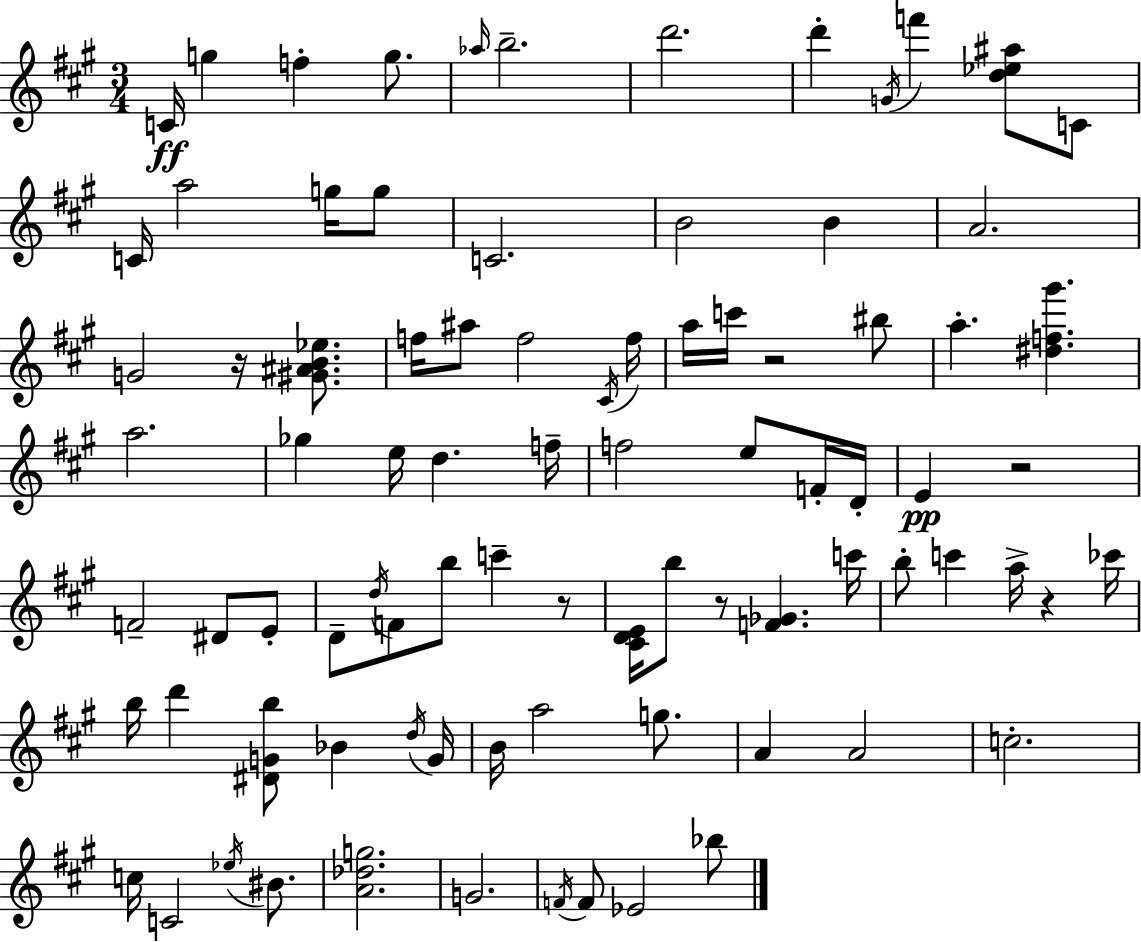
X:1
T:
M:3/4
L:1/8
K:A
!ff!=C/2 =g2 .=f2 =g3/2 | {_a/2} !tenuto!b6 | d'6 | .d'2 {/=G/2} =f'2 [d_e^a] =C |
=C/2 a4 =g/2 =g | =C6 | B4 B2 | A6 |
=G4 z/2 [^G^AB_e]3/2 | =f/2 ^a =f4 {/C/2} =f/2 | a/2 =c'/2 z4 ^b | .a3 [^d=fg']3 |
a6 | _g2 e/2 d3 !tenuto!=f/2 | =f4 e .=F/2 .D/2 | !pp!E2 z4 |
!tenuto!=F4 ^D .E | !tenuto!D {/d/2} =F b !tenuto!=c'2 z | [CDE]/2 b z [=F_G]3 =c'/2 | .b =c'2 !accent!a/2 z2 _c'/2 |
b/2 d'2 [^D=Gb] _B2 {/=d/2} =G/2 | B/2 a4 =g3/2 | A2 A4 | .=c6 |
=c/2 =C4 {/_e/2} ^B3/2 | [A_d=g]6 | =G6 | {/=F/2} =F _E4 _b |]